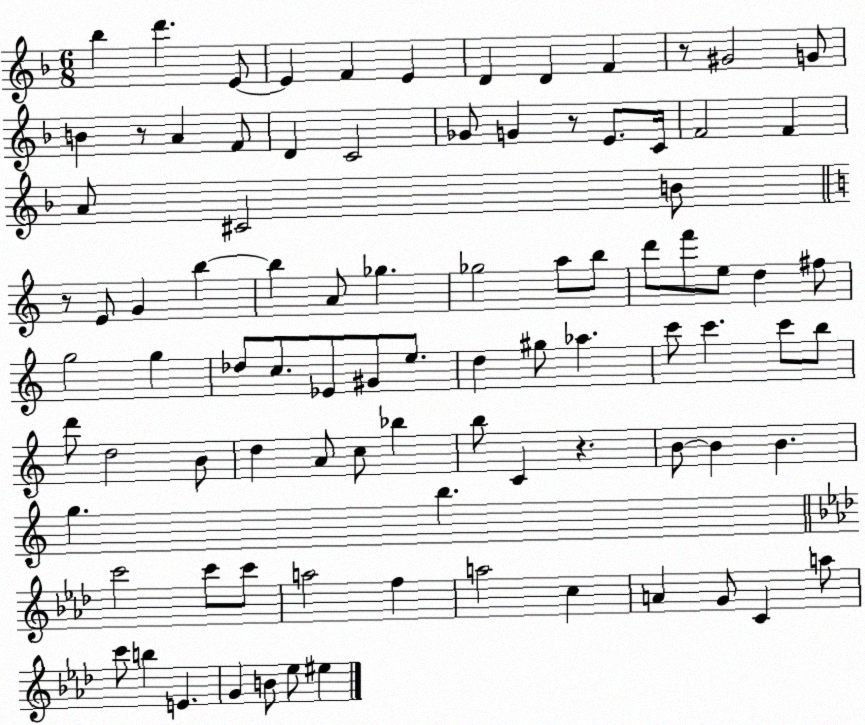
X:1
T:
M:6/8
L:1/8
K:F
b2 d'3 E- | E2 F2 E2 | D2 D2 F2 | z ^G4 =G |
=B2 z A2 F | D2 C4 | _G =G2 z E3/2 C/2 | F4 F2 |
A ^C4 =B ||
K:C
z E G2 b2- | b2 A _g3 | _g4 a b | d' f' e d2 ^f |
g4 g2 | _d c3/2 _E ^G =e3/2 | d2 ^g _a3 | c' c'3 c' b |
d' d4 B | d2 A c _b2 | b C2 z3 | B- B2 B3 |
g3 b3 ||
K:Ab
c'4 c' c' | =a4 f2 | =a4 c2 | =A2 G C2 =a |
c' =b2 =E3 | G2 =B e ^e2 |]